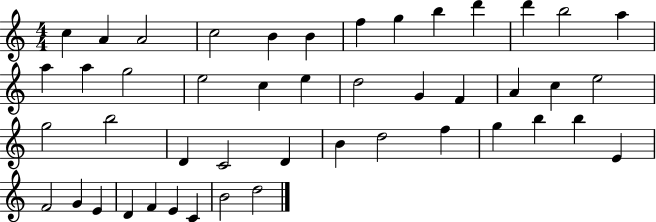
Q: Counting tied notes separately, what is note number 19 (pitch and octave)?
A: E5